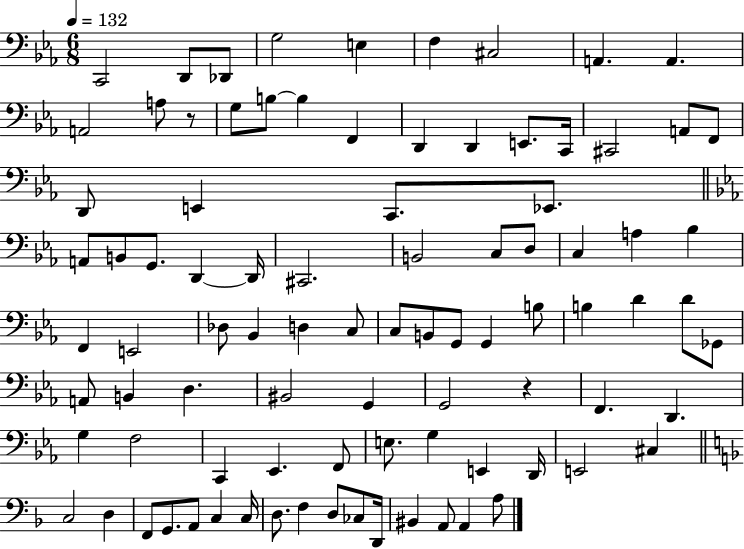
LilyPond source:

{
  \clef bass
  \numericTimeSignature
  \time 6/8
  \key ees \major
  \tempo 4 = 132
  c,2 d,8 des,8 | g2 e4 | f4 cis2 | a,4. a,4. | \break a,2 a8 r8 | g8 b8~ b4 f,4 | d,4 d,4 e,8. c,16 | cis,2 a,8 f,8 | \break d,8 e,4 c,8. ees,8. | \bar "||" \break \key ees \major a,8 b,8 g,8. d,4~ d,16 | cis,2. | b,2 c8 d8 | c4 a4 bes4 | \break f,4 e,2 | des8 bes,4 d4 c8 | c8 b,8 g,8 g,4 b8 | b4 d'4 d'8 ges,8 | \break a,8 b,4 d4. | bis,2 g,4 | g,2 r4 | f,4. d,4. | \break g4 f2 | c,4 ees,4. f,8 | e8. g4 e,4 d,16 | e,2 cis4 | \break \bar "||" \break \key f \major c2 d4 | f,8 g,8. a,8 c4 c16 | d8. f4 d8 ces8 d,16 | bis,4 a,8 a,4 a8 | \break \bar "|."
}